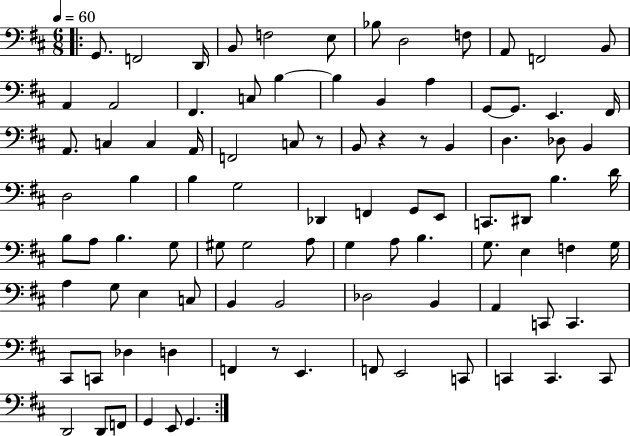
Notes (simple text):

G2/e. F2/h D2/s B2/e F3/h E3/e Bb3/e D3/h F3/e A2/e F2/h B2/e A2/q A2/h F#2/q. C3/e B3/q B3/q B2/q A3/q G2/e G2/e. E2/q. F#2/s A2/e. C3/q C3/q A2/s F2/h C3/e R/e B2/e R/q R/e B2/q D3/q. Db3/e B2/q D3/h B3/q B3/q G3/h Db2/q F2/q G2/e E2/e C2/e. D#2/e B3/q. D4/s B3/e A3/e B3/q. G3/e G#3/e G#3/h A3/e G3/q A3/e B3/q. G3/e. E3/q F3/q G3/s A3/q G3/e E3/q C3/e B2/q B2/h Db3/h B2/q A2/q C2/e C2/q. C#2/e C2/e Db3/q D3/q F2/q R/e E2/q. F2/e E2/h C2/e C2/q C2/q. C2/e D2/h D2/e F2/e G2/q E2/e G2/q.